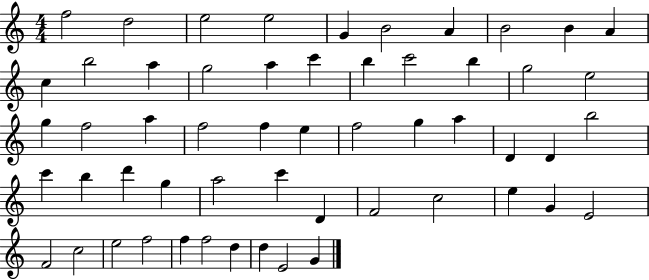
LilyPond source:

{
  \clef treble
  \numericTimeSignature
  \time 4/4
  \key c \major
  f''2 d''2 | e''2 e''2 | g'4 b'2 a'4 | b'2 b'4 a'4 | \break c''4 b''2 a''4 | g''2 a''4 c'''4 | b''4 c'''2 b''4 | g''2 e''2 | \break g''4 f''2 a''4 | f''2 f''4 e''4 | f''2 g''4 a''4 | d'4 d'4 b''2 | \break c'''4 b''4 d'''4 g''4 | a''2 c'''4 d'4 | f'2 c''2 | e''4 g'4 e'2 | \break f'2 c''2 | e''2 f''2 | f''4 f''2 d''4 | d''4 e'2 g'4 | \break \bar "|."
}